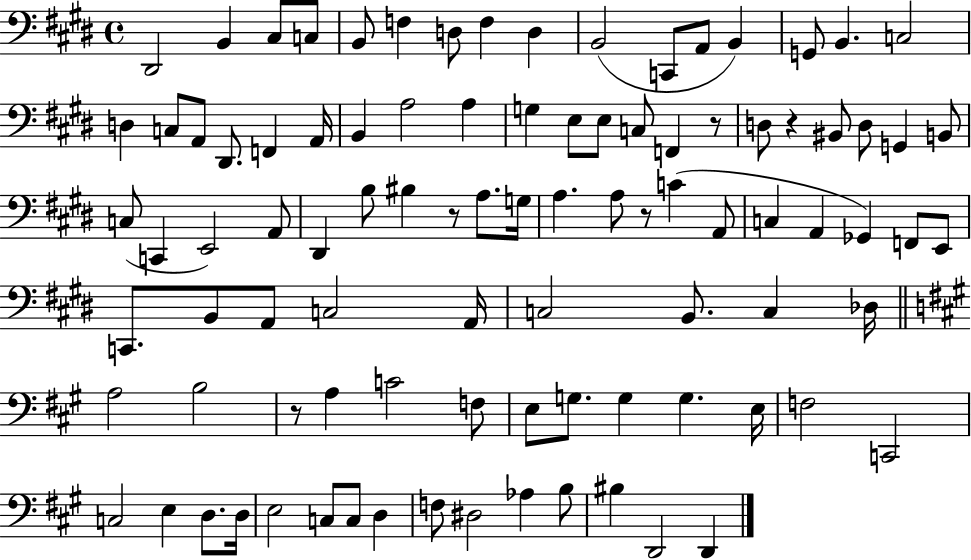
D#2/h B2/q C#3/e C3/e B2/e F3/q D3/e F3/q D3/q B2/h C2/e A2/e B2/q G2/e B2/q. C3/h D3/q C3/e A2/e D#2/e. F2/q A2/s B2/q A3/h A3/q G3/q E3/e E3/e C3/e F2/q R/e D3/e R/q B#2/e D3/e G2/q B2/e C3/e C2/q E2/h A2/e D#2/q B3/e B#3/q R/e A3/e. G3/s A3/q. A3/e R/e C4/q A2/e C3/q A2/q Gb2/q F2/e E2/e C2/e. B2/e A2/e C3/h A2/s C3/h B2/e. C3/q Db3/s A3/h B3/h R/e A3/q C4/h F3/e E3/e G3/e. G3/q G3/q. E3/s F3/h C2/h C3/h E3/q D3/e. D3/s E3/h C3/e C3/e D3/q F3/e D#3/h Ab3/q B3/e B#3/q D2/h D2/q